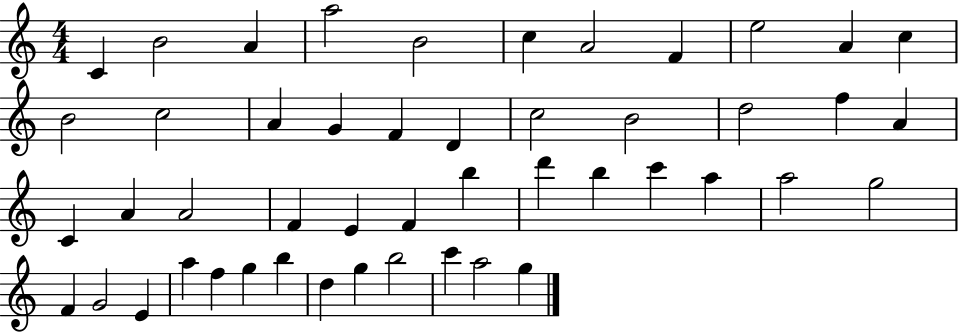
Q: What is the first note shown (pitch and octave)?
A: C4